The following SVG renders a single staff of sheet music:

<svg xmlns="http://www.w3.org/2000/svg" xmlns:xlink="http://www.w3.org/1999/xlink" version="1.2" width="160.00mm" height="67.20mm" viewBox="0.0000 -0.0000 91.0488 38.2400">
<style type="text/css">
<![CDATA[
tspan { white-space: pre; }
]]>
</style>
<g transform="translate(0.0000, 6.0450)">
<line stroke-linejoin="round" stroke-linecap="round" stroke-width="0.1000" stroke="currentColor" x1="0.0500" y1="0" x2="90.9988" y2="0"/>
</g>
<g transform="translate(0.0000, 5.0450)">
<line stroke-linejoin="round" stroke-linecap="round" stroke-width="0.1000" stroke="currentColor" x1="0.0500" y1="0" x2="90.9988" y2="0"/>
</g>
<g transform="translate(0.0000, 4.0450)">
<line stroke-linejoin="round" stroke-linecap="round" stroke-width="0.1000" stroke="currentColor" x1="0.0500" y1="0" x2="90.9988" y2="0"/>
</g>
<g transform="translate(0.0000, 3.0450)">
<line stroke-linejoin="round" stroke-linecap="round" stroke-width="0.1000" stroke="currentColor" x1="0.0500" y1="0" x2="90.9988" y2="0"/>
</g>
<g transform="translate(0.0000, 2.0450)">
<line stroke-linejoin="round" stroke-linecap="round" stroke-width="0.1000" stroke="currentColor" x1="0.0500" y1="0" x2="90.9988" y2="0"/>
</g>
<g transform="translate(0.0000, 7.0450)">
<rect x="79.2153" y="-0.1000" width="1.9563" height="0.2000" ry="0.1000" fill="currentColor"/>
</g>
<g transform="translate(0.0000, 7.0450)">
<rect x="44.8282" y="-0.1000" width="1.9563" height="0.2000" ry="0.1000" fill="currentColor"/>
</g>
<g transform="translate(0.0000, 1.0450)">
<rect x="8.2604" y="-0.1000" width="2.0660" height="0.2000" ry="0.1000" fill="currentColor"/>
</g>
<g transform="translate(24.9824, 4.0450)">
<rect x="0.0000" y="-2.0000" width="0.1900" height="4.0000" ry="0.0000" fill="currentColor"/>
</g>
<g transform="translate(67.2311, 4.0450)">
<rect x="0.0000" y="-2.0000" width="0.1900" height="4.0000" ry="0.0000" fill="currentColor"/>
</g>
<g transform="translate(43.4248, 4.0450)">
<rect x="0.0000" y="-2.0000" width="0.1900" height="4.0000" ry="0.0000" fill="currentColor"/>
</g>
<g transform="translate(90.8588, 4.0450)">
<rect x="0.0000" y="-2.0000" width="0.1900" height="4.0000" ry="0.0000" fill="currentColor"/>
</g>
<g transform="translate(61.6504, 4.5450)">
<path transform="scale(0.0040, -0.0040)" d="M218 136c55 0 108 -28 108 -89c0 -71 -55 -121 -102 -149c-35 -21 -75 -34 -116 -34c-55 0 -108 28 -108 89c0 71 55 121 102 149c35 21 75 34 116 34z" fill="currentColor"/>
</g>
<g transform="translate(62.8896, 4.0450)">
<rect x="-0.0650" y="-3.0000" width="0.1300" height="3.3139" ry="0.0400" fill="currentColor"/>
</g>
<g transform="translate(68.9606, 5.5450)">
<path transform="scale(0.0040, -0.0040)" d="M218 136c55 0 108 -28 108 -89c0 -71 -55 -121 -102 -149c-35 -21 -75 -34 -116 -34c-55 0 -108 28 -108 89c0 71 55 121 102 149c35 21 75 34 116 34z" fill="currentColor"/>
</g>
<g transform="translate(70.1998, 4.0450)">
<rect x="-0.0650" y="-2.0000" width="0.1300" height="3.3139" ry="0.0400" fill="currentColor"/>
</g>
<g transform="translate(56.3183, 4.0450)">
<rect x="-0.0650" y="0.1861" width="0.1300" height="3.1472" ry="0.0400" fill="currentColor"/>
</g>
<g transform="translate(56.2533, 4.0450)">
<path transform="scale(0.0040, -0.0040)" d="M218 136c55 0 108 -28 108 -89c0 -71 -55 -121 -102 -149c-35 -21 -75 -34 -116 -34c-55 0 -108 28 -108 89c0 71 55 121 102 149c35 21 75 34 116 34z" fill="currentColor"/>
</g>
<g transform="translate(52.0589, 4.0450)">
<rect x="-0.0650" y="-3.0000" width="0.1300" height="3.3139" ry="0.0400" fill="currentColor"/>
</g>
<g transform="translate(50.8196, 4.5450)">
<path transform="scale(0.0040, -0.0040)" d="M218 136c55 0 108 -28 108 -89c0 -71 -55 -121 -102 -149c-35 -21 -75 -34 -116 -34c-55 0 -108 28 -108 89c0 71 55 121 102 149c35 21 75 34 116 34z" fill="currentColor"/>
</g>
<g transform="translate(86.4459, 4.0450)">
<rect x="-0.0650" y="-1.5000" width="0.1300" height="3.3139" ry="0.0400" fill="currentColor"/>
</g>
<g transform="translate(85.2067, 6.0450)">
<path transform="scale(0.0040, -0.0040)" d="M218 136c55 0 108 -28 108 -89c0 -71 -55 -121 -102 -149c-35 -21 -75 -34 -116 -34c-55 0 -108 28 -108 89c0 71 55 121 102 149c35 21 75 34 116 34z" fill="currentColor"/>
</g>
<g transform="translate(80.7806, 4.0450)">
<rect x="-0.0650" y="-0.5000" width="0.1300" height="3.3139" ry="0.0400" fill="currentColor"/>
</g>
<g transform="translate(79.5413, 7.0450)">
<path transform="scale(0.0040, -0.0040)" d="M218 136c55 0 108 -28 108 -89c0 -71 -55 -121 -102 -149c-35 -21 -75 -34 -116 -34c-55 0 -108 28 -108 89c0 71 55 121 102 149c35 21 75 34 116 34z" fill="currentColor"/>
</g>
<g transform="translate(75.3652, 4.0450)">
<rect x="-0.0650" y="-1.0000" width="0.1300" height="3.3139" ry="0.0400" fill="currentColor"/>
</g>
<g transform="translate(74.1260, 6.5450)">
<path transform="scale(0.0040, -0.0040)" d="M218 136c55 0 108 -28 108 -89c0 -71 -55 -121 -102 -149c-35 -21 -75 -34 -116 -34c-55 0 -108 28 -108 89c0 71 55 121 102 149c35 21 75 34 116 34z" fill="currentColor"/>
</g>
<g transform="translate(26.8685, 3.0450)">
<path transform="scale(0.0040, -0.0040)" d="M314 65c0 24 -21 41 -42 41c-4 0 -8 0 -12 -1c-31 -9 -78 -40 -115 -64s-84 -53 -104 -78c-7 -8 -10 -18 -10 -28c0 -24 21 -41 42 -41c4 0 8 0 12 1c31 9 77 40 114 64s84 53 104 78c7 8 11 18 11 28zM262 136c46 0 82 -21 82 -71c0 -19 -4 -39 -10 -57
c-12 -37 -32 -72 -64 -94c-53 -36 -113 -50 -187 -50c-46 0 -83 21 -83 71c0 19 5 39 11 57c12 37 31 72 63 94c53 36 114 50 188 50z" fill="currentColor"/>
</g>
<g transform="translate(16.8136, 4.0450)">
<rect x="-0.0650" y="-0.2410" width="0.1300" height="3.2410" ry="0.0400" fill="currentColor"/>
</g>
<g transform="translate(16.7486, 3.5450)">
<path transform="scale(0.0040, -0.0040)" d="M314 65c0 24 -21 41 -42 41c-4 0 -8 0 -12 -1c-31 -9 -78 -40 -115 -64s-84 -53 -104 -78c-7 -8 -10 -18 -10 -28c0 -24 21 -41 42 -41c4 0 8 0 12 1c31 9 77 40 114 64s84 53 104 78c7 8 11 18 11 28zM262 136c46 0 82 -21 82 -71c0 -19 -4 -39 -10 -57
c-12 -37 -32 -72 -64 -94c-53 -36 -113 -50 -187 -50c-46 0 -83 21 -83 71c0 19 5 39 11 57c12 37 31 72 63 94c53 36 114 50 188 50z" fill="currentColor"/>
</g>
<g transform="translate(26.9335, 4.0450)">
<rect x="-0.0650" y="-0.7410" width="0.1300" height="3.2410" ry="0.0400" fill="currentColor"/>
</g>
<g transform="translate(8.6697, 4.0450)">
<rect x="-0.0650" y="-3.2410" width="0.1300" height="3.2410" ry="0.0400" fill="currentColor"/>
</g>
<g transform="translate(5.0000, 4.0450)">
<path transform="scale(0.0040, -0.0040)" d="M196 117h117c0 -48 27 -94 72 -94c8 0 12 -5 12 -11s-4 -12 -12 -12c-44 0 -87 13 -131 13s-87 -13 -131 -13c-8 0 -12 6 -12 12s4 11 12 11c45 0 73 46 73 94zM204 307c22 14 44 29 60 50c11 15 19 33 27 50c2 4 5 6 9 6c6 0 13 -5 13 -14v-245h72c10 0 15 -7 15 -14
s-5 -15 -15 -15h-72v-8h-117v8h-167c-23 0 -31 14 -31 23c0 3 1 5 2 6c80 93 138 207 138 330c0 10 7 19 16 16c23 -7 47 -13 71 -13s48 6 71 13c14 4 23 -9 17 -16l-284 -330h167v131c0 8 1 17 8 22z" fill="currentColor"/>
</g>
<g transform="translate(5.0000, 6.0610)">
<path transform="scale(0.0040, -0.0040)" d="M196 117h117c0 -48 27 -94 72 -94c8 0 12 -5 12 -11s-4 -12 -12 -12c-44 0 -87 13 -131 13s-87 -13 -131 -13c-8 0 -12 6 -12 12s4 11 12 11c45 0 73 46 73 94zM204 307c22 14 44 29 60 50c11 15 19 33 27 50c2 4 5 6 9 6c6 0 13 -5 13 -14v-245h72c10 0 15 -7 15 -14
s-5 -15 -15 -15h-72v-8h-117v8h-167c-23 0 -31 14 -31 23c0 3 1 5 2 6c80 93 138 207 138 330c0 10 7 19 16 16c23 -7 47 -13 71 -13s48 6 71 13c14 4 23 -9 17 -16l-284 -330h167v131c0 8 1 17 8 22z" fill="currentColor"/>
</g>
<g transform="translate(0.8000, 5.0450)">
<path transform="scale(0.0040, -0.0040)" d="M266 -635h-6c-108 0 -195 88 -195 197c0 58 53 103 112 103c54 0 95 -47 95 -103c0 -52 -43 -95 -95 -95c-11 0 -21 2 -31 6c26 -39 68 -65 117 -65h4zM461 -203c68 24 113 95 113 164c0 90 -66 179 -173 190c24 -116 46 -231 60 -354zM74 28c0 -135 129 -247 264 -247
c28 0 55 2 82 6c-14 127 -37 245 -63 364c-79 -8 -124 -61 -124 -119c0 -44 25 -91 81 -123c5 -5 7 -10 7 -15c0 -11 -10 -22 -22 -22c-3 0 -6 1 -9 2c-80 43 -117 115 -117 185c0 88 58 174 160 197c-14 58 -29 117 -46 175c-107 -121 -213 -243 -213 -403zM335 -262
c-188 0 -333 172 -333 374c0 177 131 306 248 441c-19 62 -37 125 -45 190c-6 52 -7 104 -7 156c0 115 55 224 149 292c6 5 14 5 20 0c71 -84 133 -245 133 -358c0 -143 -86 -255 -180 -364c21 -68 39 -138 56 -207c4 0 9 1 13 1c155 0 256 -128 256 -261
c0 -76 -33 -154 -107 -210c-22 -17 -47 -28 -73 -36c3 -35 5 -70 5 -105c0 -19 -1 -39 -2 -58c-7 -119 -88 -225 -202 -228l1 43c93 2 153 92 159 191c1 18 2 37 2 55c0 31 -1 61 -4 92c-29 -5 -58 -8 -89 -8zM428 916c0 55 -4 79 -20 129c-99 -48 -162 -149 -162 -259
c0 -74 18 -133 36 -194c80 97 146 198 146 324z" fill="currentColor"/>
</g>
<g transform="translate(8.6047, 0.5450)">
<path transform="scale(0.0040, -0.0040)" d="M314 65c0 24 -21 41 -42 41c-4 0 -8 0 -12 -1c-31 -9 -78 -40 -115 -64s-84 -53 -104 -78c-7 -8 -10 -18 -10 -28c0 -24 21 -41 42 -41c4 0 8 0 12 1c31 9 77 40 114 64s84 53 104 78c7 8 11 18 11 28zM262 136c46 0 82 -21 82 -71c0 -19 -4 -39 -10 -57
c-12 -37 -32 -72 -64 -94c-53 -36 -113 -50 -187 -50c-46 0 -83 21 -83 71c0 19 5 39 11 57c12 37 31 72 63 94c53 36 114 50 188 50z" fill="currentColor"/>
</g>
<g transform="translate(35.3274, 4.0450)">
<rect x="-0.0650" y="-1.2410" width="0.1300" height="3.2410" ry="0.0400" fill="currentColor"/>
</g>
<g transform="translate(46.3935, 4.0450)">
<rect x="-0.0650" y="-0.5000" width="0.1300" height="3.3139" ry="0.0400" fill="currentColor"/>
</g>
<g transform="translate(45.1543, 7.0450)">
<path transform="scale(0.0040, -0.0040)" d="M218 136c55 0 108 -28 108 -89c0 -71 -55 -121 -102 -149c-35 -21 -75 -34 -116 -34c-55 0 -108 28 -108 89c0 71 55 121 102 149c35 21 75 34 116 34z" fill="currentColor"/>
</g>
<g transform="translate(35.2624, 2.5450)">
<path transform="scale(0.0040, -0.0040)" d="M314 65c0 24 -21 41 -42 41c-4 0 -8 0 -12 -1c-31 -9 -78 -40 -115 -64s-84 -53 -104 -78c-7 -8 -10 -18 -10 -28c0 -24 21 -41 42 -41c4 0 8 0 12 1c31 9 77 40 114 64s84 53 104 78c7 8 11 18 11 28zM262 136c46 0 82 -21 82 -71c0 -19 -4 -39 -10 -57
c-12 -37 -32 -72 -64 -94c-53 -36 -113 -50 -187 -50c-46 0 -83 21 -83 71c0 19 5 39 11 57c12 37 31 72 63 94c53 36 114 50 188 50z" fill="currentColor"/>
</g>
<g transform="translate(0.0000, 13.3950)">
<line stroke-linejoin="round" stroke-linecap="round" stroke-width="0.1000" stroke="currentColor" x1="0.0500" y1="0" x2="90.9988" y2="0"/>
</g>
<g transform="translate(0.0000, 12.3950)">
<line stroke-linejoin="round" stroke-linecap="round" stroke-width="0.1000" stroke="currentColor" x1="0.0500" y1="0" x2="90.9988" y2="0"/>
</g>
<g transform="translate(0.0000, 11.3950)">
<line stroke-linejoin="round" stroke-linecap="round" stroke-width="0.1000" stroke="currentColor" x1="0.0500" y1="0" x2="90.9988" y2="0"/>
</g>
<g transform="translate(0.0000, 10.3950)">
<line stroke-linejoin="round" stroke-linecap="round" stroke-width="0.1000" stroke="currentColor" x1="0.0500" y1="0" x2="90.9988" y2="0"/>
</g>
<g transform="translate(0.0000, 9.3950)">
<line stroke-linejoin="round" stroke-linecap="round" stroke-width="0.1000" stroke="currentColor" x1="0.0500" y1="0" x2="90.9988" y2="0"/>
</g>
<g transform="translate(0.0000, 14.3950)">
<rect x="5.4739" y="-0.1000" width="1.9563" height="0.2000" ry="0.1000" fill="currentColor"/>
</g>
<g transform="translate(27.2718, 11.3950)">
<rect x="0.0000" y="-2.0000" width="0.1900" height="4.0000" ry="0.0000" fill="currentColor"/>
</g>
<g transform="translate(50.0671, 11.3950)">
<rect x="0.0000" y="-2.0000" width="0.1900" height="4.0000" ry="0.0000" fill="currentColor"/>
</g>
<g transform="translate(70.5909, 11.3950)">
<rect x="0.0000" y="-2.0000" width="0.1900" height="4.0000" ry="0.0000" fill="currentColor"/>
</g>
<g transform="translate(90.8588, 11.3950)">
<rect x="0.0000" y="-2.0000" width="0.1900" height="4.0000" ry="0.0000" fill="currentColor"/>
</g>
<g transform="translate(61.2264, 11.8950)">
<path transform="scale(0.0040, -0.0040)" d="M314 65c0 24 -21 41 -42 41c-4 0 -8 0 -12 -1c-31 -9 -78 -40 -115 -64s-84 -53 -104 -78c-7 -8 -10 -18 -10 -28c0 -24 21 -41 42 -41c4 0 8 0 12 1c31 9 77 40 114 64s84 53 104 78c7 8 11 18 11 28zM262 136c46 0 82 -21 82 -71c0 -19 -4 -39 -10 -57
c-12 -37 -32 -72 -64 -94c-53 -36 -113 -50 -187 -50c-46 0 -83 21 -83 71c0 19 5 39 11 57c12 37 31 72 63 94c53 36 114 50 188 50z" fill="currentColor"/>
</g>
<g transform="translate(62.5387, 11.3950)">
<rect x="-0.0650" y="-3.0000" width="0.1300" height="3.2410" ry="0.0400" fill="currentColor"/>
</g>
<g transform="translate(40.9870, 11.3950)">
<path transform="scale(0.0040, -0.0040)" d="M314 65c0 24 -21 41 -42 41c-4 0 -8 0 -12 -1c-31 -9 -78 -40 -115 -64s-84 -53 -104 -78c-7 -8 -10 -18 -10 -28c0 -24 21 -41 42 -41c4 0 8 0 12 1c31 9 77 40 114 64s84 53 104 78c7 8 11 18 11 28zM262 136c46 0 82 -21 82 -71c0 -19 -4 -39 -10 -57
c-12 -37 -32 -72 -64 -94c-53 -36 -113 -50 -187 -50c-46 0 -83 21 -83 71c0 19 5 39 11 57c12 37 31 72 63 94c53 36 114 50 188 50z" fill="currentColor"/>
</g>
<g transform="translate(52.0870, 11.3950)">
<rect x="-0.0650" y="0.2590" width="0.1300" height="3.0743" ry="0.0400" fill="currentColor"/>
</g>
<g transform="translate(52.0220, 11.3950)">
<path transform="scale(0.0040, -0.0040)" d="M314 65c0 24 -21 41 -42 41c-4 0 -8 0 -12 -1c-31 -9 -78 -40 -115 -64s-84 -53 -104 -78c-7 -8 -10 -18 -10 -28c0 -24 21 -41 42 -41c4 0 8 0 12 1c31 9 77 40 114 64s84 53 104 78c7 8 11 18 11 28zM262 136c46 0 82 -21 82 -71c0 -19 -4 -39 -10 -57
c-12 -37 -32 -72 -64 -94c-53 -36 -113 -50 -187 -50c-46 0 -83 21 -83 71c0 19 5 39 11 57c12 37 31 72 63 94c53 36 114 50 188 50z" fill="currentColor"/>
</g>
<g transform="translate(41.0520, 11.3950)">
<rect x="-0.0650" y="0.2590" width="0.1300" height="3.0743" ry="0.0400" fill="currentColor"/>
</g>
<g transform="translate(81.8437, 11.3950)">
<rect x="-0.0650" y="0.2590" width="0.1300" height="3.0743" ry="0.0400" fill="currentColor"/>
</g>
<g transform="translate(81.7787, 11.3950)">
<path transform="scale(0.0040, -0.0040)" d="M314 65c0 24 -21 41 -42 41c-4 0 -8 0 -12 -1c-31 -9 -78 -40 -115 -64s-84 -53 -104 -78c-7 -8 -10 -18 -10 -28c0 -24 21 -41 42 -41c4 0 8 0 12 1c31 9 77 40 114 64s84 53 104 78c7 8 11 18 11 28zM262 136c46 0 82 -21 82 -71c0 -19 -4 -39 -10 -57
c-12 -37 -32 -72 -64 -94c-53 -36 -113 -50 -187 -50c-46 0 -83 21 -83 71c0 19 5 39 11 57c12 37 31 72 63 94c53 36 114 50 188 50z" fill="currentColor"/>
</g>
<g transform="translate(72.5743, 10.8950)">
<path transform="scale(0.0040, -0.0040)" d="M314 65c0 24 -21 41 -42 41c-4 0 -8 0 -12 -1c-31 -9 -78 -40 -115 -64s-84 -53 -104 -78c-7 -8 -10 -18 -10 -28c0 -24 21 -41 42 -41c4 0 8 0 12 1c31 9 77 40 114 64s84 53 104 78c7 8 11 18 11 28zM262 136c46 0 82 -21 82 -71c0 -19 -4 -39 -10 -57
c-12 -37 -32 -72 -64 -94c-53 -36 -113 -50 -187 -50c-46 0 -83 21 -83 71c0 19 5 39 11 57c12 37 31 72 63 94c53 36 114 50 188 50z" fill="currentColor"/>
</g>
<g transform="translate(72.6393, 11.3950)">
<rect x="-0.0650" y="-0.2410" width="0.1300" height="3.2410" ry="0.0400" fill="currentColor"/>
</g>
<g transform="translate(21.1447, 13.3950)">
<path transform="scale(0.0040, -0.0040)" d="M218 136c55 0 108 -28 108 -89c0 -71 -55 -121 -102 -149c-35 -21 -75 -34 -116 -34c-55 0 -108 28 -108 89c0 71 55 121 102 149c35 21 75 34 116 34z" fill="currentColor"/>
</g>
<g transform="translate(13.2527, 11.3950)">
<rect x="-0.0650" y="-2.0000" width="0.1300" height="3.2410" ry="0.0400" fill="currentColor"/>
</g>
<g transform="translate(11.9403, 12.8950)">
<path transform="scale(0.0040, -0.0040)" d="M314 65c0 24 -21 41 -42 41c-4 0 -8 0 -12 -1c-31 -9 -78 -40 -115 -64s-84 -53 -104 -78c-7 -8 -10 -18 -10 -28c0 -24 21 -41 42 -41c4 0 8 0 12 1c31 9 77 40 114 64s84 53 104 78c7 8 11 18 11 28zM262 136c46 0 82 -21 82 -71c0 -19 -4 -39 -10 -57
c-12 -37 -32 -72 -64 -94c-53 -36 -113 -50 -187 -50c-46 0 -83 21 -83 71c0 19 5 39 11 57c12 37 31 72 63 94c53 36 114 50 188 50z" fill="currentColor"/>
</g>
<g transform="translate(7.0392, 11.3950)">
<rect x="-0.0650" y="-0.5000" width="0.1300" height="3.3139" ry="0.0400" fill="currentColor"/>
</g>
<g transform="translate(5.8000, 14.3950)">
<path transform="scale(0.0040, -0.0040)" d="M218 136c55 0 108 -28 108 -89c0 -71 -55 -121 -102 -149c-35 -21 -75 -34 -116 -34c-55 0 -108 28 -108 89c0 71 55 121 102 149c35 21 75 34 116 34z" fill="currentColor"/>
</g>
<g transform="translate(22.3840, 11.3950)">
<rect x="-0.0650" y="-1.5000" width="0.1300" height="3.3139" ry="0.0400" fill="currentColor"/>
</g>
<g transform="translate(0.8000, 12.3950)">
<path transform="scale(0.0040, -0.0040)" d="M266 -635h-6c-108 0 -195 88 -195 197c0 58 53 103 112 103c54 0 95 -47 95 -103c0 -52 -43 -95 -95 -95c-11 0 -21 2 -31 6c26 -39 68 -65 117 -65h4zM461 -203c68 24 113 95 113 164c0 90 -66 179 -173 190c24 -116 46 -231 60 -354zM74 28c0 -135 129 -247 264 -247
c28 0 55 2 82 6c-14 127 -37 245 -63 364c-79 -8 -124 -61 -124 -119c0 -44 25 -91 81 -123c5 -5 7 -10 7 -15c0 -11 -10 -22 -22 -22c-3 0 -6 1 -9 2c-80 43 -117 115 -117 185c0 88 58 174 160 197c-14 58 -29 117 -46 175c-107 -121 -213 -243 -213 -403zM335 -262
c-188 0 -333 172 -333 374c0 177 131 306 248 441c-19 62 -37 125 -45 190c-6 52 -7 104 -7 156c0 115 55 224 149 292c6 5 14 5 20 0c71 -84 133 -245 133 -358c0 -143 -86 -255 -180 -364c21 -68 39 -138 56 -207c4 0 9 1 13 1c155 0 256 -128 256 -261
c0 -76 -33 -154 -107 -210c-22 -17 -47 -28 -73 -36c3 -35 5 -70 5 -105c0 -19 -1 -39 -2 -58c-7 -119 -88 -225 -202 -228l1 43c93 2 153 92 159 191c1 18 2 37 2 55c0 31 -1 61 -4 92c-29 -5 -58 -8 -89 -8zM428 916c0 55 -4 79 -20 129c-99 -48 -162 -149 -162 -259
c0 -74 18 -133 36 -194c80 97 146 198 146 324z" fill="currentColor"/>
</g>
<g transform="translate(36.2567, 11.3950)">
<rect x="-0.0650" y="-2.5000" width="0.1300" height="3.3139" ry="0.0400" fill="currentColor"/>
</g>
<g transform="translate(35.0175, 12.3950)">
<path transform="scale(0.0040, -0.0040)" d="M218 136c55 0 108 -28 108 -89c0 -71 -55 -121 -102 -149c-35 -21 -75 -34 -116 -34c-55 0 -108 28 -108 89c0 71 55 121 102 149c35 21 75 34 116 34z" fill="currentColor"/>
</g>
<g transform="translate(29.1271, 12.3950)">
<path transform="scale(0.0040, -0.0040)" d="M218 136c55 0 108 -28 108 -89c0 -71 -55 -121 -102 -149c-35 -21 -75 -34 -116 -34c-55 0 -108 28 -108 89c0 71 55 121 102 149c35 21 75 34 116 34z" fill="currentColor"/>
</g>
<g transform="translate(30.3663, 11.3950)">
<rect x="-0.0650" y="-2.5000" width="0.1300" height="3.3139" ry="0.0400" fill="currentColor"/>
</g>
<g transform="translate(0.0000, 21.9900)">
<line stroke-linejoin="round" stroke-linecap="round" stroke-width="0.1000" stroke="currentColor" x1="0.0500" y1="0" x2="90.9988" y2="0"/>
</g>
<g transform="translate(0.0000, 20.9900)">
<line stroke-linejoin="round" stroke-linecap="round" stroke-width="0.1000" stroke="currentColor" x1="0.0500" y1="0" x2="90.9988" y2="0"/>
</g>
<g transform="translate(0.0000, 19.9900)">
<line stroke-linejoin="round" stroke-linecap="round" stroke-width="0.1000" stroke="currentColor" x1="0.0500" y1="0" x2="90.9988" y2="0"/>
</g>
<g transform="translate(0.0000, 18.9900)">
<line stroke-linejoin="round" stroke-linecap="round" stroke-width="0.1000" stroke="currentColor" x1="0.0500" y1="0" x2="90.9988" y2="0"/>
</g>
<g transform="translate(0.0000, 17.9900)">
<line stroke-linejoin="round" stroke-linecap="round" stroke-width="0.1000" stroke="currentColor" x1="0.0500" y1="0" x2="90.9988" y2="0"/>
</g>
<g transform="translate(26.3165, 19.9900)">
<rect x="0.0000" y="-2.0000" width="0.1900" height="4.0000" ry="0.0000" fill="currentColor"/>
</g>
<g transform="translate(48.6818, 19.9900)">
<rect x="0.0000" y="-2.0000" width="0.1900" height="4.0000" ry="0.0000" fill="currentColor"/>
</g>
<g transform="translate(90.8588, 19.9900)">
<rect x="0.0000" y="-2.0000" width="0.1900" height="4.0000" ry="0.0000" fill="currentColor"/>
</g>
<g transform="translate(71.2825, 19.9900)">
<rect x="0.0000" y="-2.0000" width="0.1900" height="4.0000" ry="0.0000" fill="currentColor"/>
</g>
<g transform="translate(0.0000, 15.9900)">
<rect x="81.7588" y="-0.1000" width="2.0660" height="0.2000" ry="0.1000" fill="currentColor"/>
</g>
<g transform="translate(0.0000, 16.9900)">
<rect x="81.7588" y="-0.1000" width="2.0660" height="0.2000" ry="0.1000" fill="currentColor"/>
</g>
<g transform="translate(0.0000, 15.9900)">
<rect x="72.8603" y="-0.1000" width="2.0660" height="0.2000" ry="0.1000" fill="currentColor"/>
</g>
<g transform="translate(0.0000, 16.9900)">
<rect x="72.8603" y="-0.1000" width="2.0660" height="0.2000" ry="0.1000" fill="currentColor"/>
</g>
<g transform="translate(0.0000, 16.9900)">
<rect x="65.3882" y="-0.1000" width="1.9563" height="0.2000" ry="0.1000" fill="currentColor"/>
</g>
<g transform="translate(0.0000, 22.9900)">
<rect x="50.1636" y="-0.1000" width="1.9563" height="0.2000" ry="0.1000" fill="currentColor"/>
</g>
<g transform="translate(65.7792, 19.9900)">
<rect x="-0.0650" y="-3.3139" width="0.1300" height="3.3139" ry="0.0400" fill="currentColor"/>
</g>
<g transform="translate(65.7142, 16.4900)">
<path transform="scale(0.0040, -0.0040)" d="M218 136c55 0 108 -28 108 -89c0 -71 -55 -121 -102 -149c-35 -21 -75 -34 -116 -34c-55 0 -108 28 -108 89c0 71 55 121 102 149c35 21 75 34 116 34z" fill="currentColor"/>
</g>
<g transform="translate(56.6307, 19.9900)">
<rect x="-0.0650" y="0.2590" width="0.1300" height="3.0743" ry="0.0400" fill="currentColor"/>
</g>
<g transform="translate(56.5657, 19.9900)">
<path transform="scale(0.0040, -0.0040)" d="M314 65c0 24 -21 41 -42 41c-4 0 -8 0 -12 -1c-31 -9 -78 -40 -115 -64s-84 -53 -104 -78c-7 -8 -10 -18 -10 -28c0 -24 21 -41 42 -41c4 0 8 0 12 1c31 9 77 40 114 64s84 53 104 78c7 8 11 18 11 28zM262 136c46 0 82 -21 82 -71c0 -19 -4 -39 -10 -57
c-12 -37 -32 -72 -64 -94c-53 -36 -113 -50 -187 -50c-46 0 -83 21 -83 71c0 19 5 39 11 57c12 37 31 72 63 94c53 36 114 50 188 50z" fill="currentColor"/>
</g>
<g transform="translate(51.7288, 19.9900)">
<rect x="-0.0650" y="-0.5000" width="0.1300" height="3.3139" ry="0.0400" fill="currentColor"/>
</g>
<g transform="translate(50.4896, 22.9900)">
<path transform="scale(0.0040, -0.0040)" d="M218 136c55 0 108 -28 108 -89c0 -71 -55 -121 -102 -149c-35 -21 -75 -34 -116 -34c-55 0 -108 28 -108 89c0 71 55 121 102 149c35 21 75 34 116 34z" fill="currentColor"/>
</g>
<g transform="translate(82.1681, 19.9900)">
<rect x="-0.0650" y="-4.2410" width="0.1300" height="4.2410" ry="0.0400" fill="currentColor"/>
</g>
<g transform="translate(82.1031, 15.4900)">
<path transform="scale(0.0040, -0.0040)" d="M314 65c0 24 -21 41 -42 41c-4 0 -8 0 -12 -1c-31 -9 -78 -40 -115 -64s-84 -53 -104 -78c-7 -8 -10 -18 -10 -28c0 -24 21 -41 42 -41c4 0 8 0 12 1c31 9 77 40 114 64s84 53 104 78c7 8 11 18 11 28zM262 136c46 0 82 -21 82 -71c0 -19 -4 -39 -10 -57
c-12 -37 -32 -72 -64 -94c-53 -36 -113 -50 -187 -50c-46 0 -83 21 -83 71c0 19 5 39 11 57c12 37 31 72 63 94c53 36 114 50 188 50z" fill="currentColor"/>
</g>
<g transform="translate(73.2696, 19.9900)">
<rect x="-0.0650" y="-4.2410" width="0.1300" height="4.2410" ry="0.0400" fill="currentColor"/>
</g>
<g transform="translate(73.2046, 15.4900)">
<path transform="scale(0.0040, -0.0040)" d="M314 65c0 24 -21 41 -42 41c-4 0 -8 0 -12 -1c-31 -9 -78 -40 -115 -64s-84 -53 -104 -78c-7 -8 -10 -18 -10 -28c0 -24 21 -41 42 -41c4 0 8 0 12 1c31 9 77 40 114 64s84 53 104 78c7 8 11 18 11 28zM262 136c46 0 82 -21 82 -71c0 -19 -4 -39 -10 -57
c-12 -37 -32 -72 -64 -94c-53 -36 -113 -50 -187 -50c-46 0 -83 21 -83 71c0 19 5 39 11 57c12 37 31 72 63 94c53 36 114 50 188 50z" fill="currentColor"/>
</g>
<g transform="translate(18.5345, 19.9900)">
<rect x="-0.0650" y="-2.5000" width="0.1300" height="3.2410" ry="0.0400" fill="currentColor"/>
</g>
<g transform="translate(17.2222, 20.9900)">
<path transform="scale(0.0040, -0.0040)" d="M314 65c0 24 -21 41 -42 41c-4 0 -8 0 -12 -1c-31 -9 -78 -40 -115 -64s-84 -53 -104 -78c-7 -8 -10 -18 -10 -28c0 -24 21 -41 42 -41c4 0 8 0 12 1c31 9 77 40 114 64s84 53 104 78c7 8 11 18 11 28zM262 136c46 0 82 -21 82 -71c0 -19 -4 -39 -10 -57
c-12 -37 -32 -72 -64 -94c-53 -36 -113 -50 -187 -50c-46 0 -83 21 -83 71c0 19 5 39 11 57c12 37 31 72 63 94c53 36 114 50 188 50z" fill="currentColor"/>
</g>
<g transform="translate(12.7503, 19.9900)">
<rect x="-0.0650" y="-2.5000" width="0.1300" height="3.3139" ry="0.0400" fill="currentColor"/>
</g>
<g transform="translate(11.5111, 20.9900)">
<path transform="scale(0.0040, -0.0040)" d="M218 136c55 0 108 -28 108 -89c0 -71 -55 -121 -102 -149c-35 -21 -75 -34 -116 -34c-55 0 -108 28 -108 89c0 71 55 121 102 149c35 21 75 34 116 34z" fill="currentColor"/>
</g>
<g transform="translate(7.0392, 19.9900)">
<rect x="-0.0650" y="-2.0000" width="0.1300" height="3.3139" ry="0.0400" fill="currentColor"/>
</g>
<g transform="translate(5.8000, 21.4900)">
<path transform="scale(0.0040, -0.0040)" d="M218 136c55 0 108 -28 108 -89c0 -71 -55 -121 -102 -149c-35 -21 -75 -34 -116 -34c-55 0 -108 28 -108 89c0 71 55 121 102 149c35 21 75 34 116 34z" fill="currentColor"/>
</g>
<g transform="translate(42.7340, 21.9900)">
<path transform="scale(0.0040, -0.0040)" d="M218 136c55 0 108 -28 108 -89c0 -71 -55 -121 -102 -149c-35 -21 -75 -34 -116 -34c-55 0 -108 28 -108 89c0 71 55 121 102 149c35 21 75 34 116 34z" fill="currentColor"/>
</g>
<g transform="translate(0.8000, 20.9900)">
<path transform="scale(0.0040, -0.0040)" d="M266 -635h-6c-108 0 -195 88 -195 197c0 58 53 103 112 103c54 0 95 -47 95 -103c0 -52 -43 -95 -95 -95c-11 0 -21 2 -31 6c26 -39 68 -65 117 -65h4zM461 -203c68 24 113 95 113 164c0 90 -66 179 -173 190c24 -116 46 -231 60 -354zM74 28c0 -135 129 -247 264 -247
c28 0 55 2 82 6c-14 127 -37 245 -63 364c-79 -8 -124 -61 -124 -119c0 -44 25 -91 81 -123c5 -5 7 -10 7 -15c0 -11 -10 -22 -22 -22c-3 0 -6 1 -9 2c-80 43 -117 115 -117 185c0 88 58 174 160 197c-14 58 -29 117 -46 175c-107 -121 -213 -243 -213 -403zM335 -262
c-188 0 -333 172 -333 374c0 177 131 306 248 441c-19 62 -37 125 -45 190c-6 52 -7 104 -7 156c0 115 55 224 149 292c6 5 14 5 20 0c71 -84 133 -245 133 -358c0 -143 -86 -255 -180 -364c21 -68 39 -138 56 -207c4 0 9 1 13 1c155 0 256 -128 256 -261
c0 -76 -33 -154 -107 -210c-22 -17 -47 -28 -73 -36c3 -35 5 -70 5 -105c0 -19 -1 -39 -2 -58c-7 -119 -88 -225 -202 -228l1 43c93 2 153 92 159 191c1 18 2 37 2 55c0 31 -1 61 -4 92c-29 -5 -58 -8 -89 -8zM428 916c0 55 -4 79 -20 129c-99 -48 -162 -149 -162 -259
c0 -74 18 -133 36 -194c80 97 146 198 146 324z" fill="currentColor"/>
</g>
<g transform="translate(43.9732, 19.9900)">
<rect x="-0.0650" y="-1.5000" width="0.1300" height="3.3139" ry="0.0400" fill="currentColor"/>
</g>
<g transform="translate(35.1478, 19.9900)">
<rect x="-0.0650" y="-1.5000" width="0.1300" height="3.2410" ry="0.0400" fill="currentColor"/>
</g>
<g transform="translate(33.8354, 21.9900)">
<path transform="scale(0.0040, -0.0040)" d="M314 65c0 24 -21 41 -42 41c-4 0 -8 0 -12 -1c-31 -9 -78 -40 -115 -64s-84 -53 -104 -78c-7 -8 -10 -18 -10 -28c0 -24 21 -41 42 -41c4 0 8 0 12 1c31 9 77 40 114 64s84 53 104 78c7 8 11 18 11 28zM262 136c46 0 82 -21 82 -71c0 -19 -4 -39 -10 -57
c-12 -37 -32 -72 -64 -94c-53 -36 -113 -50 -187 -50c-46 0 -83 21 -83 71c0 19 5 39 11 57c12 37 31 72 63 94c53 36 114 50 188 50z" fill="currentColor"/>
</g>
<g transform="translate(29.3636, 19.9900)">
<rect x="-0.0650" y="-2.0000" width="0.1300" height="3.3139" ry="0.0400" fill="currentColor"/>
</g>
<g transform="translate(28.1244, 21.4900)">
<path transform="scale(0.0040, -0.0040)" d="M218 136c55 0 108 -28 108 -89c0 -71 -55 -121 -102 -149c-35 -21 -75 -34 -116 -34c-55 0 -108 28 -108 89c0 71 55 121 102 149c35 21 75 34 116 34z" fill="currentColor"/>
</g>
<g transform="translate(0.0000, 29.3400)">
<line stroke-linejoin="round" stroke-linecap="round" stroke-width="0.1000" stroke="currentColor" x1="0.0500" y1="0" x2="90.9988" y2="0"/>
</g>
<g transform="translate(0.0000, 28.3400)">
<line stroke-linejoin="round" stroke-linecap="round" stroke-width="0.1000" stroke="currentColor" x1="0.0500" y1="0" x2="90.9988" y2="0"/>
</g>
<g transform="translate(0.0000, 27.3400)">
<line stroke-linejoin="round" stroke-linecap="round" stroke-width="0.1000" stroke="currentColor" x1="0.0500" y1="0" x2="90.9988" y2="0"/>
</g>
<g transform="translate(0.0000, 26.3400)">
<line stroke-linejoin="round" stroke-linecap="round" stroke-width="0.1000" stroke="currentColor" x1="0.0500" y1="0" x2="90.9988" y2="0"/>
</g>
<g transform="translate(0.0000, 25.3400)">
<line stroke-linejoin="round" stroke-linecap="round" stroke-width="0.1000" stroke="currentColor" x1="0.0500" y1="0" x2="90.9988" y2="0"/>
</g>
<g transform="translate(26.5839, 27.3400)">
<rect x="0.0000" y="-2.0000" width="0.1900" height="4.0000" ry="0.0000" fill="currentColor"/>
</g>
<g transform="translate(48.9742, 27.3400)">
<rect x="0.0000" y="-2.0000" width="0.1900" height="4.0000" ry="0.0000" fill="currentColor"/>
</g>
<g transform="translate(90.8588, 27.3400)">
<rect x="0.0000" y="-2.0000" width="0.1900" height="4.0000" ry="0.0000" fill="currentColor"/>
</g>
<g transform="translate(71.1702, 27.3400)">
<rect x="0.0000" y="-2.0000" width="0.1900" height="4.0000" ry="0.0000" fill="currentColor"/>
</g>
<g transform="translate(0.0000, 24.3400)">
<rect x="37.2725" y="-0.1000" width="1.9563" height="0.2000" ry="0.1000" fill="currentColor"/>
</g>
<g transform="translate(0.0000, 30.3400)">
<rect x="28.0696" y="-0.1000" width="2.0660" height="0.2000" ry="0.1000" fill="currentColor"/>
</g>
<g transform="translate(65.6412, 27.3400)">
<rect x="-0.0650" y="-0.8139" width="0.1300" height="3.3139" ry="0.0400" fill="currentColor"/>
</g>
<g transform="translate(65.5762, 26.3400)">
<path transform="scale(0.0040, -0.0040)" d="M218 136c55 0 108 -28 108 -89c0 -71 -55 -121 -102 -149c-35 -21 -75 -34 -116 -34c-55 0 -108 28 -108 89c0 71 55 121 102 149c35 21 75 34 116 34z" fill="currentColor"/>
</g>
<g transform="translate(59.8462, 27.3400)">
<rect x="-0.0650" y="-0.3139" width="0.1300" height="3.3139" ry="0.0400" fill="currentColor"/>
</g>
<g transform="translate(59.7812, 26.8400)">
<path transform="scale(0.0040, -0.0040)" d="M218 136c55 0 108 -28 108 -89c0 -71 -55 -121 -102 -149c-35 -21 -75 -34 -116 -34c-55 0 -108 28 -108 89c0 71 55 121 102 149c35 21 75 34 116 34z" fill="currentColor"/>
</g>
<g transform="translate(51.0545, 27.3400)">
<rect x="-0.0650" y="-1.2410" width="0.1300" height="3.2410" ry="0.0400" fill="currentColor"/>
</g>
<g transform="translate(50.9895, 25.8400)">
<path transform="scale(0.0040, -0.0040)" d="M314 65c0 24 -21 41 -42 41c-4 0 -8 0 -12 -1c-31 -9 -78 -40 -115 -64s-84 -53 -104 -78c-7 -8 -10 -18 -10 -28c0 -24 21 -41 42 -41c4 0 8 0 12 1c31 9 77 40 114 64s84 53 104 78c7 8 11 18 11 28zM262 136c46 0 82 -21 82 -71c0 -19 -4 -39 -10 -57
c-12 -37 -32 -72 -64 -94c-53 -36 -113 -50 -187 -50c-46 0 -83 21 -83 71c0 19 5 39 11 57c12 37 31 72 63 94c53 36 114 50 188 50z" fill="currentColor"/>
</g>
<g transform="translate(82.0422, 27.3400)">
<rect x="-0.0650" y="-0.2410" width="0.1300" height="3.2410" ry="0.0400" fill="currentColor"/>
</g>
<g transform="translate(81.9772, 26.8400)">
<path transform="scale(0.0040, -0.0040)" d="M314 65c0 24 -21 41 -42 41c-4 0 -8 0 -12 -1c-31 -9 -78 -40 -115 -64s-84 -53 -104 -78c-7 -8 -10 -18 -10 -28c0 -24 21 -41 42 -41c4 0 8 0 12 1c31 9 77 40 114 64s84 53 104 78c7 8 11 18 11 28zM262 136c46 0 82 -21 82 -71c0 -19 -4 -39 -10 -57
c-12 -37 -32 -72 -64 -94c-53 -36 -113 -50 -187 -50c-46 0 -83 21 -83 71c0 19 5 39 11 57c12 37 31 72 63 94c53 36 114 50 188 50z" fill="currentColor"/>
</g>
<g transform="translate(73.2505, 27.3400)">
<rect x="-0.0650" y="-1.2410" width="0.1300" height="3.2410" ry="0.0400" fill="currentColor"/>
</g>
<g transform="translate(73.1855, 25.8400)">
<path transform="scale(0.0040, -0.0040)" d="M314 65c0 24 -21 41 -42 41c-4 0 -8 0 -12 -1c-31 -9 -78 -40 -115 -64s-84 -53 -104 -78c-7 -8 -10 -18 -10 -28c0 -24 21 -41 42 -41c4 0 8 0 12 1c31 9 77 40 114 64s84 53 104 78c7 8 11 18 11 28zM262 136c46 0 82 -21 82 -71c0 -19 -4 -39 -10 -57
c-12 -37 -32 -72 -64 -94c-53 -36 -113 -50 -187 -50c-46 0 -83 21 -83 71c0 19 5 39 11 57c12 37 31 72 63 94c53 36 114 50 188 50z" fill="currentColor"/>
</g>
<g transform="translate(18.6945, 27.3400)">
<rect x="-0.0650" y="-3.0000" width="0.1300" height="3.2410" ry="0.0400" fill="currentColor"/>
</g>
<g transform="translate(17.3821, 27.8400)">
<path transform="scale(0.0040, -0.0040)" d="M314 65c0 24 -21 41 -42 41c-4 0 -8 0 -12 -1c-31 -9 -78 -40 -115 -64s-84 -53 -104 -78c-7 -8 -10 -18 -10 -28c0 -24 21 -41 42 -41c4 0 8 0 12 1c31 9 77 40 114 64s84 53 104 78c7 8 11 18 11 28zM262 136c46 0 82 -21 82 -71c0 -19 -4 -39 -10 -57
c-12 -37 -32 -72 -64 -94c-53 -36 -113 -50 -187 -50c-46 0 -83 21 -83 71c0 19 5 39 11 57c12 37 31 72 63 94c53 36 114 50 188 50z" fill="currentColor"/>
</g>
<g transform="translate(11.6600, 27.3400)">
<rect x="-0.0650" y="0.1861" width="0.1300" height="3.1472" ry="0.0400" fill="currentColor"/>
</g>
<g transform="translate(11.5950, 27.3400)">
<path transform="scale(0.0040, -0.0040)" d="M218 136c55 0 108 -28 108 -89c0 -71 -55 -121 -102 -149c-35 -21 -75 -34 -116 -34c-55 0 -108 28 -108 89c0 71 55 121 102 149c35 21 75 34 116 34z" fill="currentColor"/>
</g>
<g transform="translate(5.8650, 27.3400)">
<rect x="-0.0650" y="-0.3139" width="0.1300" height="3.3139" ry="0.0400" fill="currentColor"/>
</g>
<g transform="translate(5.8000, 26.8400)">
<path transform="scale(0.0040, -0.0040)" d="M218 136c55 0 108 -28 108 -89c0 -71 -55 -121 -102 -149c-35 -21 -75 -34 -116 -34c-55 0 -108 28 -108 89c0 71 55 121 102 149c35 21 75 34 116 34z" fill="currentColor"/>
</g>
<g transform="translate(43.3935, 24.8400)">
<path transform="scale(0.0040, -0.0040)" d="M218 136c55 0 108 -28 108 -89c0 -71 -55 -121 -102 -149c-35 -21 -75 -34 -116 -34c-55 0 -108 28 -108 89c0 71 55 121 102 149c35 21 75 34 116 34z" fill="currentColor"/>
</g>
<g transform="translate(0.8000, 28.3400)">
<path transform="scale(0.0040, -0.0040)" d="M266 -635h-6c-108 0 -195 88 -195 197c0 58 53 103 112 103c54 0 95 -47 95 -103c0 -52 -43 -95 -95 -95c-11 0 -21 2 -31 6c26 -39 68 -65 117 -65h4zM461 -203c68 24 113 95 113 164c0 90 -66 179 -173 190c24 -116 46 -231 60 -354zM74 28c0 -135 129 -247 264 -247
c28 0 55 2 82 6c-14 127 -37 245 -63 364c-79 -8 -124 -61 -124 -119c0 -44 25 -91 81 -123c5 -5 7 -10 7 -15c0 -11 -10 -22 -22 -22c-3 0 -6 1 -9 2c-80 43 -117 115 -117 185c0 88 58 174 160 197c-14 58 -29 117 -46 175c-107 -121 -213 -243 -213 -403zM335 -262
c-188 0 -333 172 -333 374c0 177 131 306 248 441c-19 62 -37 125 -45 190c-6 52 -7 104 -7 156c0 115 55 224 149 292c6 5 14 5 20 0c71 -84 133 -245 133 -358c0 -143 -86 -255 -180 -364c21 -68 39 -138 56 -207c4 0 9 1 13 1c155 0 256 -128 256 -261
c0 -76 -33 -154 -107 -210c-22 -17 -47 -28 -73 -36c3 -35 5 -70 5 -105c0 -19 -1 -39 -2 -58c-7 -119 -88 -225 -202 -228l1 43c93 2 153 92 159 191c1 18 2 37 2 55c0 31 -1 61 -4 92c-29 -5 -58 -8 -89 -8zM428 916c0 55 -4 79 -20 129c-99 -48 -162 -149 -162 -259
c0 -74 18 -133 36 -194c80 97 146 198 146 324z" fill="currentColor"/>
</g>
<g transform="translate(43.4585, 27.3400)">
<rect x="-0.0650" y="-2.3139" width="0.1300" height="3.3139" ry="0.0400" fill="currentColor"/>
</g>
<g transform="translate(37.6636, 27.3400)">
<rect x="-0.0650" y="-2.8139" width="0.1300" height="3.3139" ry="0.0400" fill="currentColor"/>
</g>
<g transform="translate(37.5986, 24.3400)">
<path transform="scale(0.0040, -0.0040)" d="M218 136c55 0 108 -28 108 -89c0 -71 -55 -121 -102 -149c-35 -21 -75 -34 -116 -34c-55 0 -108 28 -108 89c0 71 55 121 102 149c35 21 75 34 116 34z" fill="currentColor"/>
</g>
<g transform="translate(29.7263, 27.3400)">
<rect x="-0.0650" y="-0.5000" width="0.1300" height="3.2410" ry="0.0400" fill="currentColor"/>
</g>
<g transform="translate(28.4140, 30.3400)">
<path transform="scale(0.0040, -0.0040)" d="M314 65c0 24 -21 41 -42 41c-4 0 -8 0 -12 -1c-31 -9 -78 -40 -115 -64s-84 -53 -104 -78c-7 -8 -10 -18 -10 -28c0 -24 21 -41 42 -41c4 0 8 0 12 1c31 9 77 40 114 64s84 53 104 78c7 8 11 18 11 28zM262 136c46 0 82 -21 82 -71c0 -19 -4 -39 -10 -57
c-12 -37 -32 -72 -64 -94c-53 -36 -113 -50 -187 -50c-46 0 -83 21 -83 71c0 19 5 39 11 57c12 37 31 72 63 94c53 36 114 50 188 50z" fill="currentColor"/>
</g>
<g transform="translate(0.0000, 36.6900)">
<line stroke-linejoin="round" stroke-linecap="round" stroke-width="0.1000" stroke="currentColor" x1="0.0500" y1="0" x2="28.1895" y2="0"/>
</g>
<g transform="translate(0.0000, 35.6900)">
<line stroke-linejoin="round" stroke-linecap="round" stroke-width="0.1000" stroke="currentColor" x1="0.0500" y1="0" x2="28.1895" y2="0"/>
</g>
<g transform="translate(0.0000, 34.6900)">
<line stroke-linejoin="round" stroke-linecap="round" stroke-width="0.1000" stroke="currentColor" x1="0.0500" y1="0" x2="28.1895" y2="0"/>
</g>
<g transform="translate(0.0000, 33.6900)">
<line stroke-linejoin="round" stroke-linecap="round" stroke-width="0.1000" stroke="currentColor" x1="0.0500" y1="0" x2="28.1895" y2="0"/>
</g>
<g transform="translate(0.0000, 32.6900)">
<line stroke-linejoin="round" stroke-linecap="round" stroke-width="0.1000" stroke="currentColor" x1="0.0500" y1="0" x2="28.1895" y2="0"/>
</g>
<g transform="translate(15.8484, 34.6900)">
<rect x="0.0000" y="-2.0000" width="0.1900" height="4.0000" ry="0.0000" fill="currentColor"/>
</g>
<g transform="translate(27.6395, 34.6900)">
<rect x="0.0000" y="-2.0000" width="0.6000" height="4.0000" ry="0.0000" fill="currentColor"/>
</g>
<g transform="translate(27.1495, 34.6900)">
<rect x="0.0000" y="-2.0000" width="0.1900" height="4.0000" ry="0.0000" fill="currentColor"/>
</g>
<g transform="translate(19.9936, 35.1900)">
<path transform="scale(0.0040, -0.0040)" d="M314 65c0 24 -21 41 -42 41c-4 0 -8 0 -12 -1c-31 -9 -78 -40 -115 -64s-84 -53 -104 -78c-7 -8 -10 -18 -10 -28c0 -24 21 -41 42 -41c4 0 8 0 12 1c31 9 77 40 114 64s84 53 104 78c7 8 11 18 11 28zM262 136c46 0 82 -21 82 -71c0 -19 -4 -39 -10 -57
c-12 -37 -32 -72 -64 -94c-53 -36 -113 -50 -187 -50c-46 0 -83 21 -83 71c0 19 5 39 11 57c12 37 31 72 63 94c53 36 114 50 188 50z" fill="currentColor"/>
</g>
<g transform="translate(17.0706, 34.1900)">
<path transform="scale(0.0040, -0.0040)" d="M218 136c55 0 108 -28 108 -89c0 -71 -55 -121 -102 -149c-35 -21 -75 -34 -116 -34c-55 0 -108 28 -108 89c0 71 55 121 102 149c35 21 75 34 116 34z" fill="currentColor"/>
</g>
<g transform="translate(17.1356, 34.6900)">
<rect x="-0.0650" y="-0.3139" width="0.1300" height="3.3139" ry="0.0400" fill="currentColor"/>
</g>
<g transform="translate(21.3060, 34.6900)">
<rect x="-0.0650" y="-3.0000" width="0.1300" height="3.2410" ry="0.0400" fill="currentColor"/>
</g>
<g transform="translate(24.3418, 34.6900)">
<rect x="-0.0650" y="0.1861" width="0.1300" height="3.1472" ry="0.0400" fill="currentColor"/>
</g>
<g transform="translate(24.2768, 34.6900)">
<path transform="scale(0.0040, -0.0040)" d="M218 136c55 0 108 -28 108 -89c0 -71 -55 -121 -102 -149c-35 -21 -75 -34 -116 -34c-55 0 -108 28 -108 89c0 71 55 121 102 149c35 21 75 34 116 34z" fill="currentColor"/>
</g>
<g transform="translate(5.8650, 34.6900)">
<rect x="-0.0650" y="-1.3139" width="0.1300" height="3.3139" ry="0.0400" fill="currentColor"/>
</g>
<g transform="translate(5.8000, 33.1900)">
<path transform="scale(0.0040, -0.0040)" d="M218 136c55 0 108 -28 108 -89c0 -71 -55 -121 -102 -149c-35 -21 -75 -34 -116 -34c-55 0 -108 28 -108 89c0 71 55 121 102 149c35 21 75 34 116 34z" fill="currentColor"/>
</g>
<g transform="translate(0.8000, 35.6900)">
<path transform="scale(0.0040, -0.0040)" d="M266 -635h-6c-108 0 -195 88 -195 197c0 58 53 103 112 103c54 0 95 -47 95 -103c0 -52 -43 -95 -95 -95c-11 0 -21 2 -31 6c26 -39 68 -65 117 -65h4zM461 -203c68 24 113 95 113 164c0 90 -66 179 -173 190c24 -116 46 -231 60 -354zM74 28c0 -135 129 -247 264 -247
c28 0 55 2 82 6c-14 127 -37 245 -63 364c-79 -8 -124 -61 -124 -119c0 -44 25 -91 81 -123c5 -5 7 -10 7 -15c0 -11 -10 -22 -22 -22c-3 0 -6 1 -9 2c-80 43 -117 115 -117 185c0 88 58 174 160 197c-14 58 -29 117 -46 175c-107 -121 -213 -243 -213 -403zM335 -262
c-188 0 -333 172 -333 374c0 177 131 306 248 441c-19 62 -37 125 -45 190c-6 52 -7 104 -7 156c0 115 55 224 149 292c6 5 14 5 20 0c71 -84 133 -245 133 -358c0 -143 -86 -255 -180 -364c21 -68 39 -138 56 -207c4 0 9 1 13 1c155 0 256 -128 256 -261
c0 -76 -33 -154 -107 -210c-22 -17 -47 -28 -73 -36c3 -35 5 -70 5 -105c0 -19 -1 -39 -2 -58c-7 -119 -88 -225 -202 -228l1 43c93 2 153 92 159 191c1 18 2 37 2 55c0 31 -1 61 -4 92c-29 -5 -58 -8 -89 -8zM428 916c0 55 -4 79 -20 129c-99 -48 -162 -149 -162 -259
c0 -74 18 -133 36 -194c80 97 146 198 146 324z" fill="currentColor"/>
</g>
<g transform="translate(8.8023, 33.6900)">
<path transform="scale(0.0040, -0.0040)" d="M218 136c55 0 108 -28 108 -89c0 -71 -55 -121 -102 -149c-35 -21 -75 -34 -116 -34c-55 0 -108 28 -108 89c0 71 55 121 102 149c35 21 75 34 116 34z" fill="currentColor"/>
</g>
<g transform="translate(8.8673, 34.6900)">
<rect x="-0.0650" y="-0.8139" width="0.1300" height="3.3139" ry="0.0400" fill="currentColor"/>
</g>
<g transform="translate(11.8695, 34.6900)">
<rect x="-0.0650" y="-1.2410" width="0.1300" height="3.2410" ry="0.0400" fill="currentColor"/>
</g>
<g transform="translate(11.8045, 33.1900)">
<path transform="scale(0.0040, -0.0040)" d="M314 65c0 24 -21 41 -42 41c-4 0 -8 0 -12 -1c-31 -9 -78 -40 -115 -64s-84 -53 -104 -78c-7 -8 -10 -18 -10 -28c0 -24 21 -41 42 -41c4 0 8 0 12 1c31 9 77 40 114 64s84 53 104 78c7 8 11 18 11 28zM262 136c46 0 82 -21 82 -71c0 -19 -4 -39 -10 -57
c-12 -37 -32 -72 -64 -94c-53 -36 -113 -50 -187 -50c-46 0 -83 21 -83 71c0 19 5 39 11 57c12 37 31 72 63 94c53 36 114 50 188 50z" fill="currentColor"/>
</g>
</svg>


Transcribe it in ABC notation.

X:1
T:
M:4/4
L:1/8
K:C
b4 c4 | d4 e4 | C2 A2 B2 A2 | F2 D2 C2 E2 |
C2 F4 E2 | G2 G2 B4 | B4 A4 | c4 B4 |
F2 G2 G4 | F2 E4 E2 | C2 B4 b2 | d'4 d'4 |
c2 B2 A4 | C4 a2 g2 | e4 c2 d2 | e4 c4 |
e2 d2 e4 | c2 A4 B2 |]